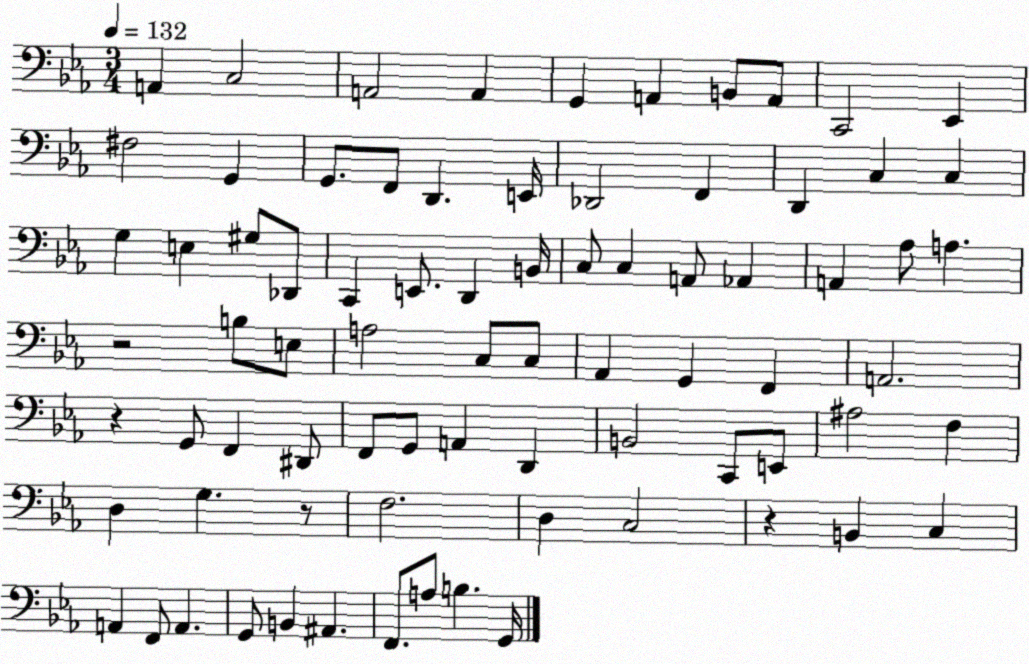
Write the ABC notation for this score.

X:1
T:
M:3/4
L:1/8
Q:1/4=132
K:Eb clef=bass
=A,,2 C,4 | =A,,4 =A,,2 | G,,2 =A,,2 =B,, =A,, | C,,4 E,,2 |
^F,4 G,,2 | G,,3/2 F,, D,,3 =E,,/2 | _D,,4 F,,2 | D,,2 C,2 C,2 |
G,2 =E,2 ^G, _D,, | C,,2 =E,,3/2 D,,2 =B,,/2 | C, C,2 =A,, _A,,2 | =A,,2 _A, =A,3 |
z4 =B, =E, | =A,4 C, C, | A,,2 G,,2 F,,2 | =A,,6 |
z2 G,, F,,2 ^D,, | F,, G,, =A,,2 D,,2 | =B,,4 C,, =E,, | ^A,4 F,2 |
D,2 G,3 z | F,6 | D,2 C,4 | z2 =B,,2 C,2 |
=A,,2 F,, =A,,3 | G,, =B,,2 ^A,,3 | F,,3/2 =A, =B,3 G,,/2 |]